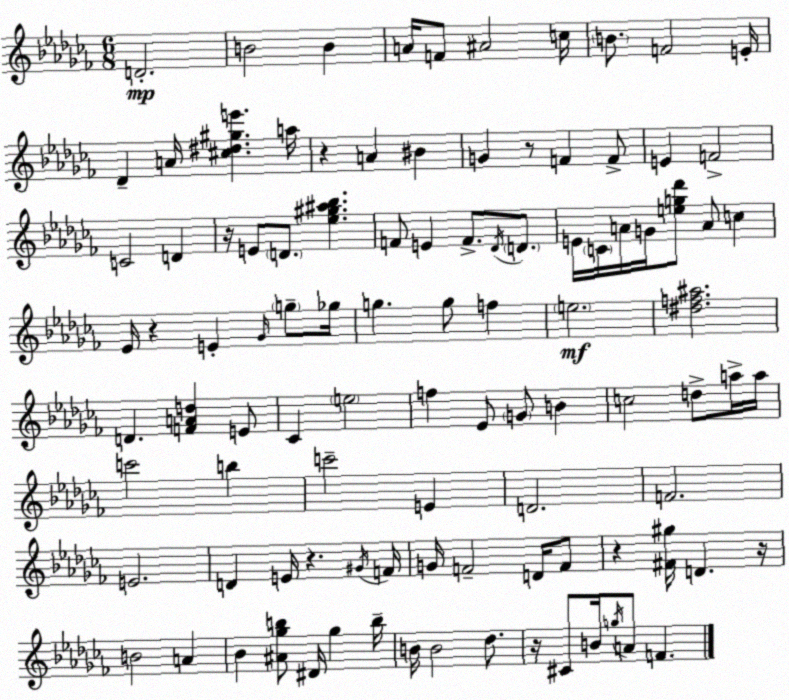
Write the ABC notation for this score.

X:1
T:
M:6/8
L:1/8
K:Abm
!mp!.=D6 | =B4 =B2 | =A/2 =F ^A4 =c/2 | =B3/2 =F4 .=E/2 |
!tenuto!D2 =A/2 [^c^d^g=e']3 =a/2 | z2 =A2 ^B2 | =G2 z =F2 !accent!=F | =E2 !accent!=F4 |
=C4 =D2 | z/2 =E =D3/2 [_e^g^ab]3 | =F =E2 !accent!=F3/2 {/D/2} =D3/2 | =E/2 =C/2 =A/2 =G/2 [=e=gd'] =A =c2 |
E/2 z2 .=E2 {G/2} !tenuto!=g _g/2 | =g3 =g =f2 | !mf!=e6 | [^d=f^a]6 |
=D3 [=F=A=d]2 =E | C2 =e4 | =f2 E =G =B2 | =c4 !accent!=d !accent!=a/2 =a/2 |
=c'4 =b2 | !tenuto!=c'4 =E2 | =D6 | =F6 |
=E6 | =D2 =E/2 z3 {/^G/2} =F/2 | =G/2 !tenuto!=F4 =D/2 =F | z2 [^F^g]/2 =D3 z/2 |
=B4 =A2 | B2 [^Ag=b] ^D/2 g2 !tenuto!=b/2 | =B/2 =B4 d3/2 | z/2 ^C =B/2 {/=g/2} =A =F3 |]